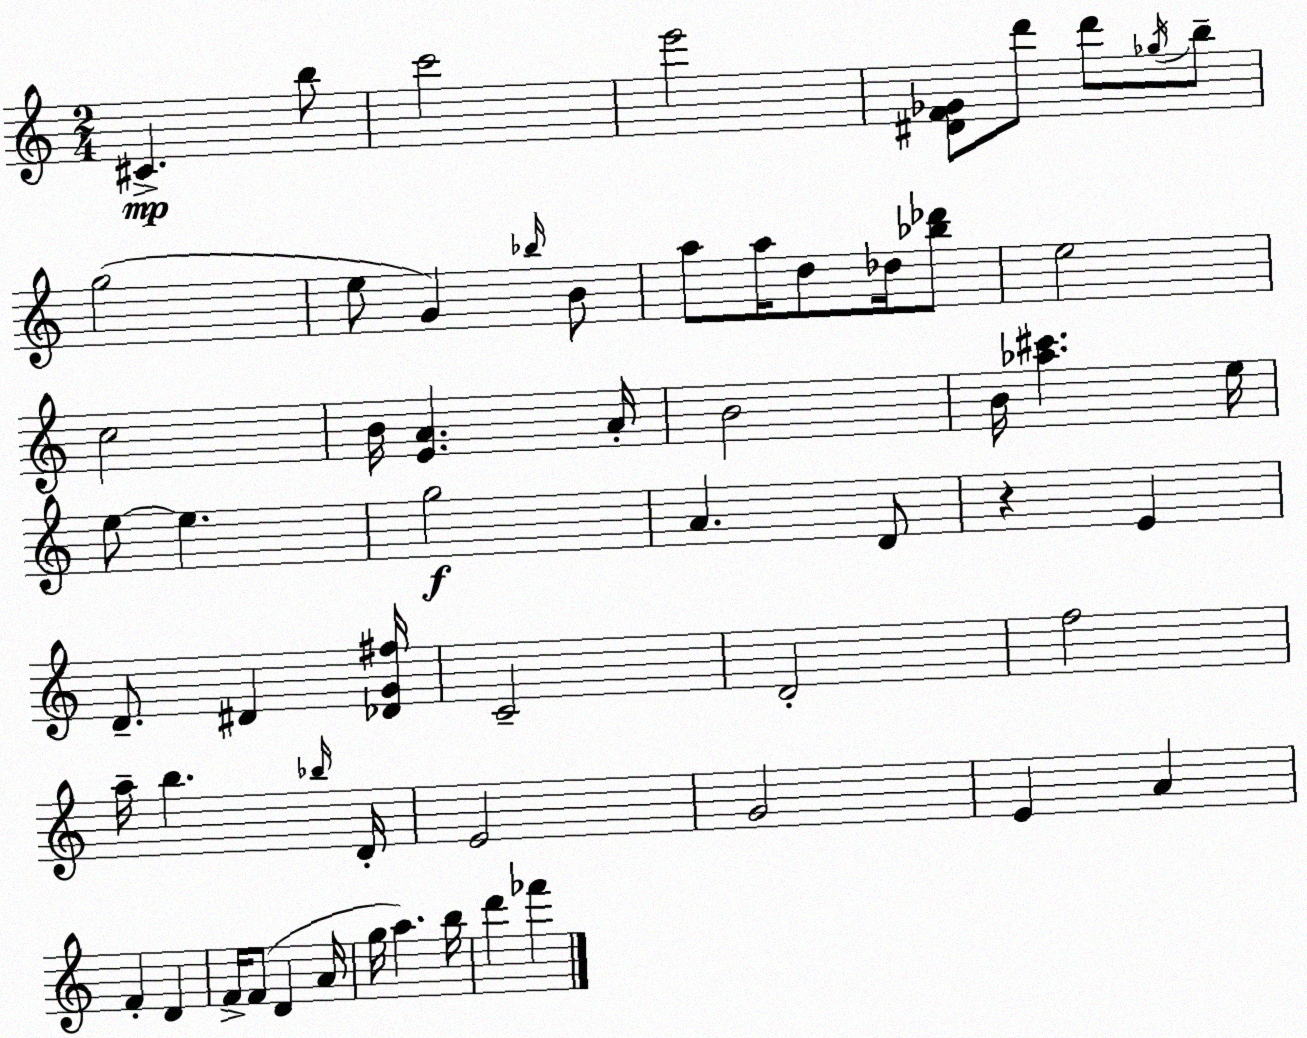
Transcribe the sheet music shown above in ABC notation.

X:1
T:
M:2/4
L:1/8
K:Am
!mp!!accent!^C3 b | c'4 | e'4 | [^DF_G] =d' =d' {/_g/2} !tenuto!b |
(g4 | e G2) {_b/2} =B | a a/2 d _d/2 [_b_d'] | e4 |
c4 | B/2 [EA]3 .A/2 | B4 | B/2 [_a^c']3 e/2 |
e- e3 | !f!g4 | A3 D | z2 E2 |
!tenuto!D3/2 ^D2 [_DG^f]/2 | !tenuto!C4 | .D4 | f4 |
!tenuto!a/2 b3 {_b/2} .D/2 | E4 | G4 | E2 A2 |
.F2 D2 | !accent!F/2 (F D2 A/2 | g/2 a3) b/2 | d'2 _f'2 |]